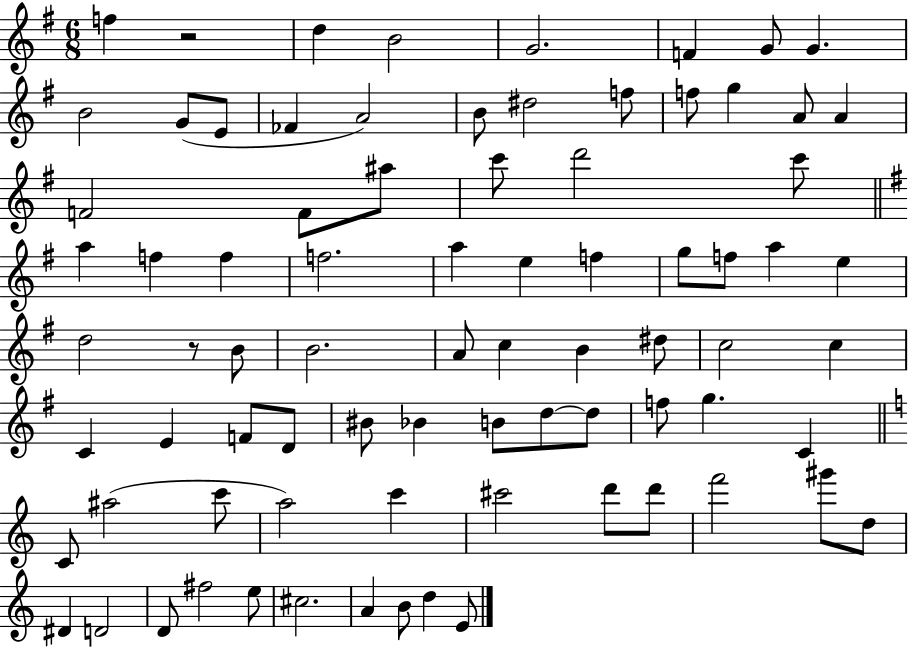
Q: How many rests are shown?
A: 2